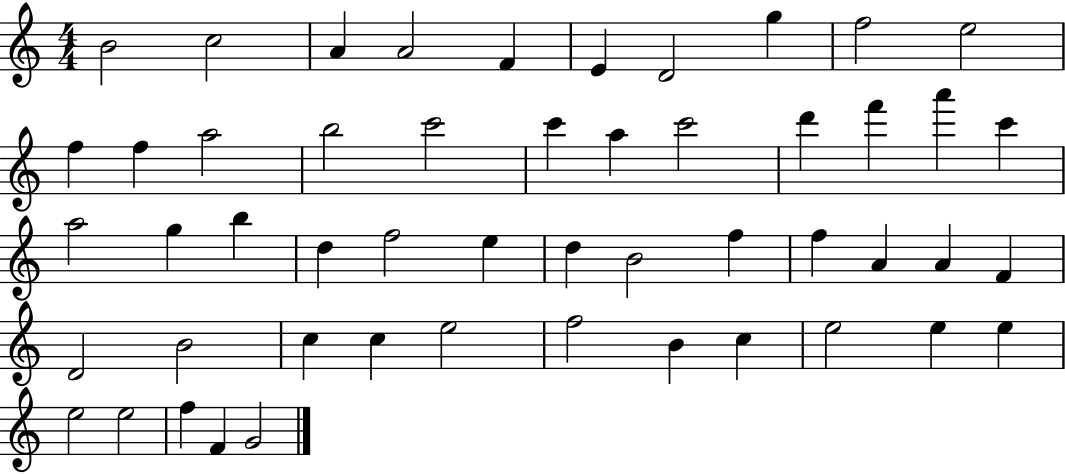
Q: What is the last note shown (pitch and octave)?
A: G4